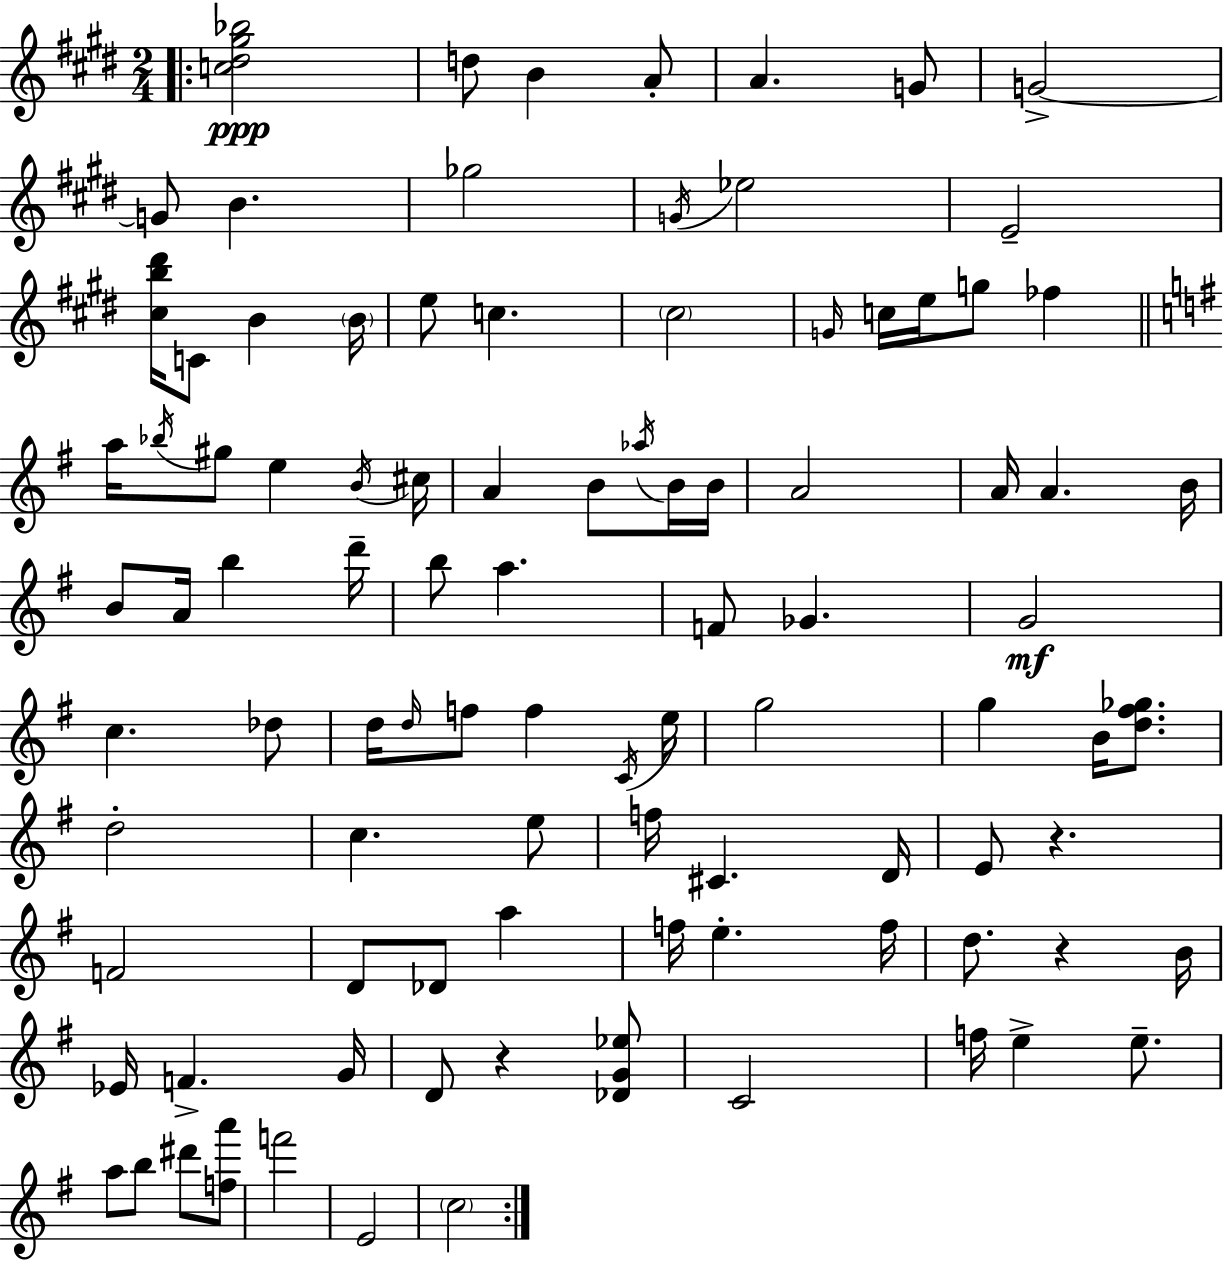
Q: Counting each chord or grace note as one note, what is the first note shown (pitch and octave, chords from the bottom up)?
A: [C5,D#5,G#5,Bb5]